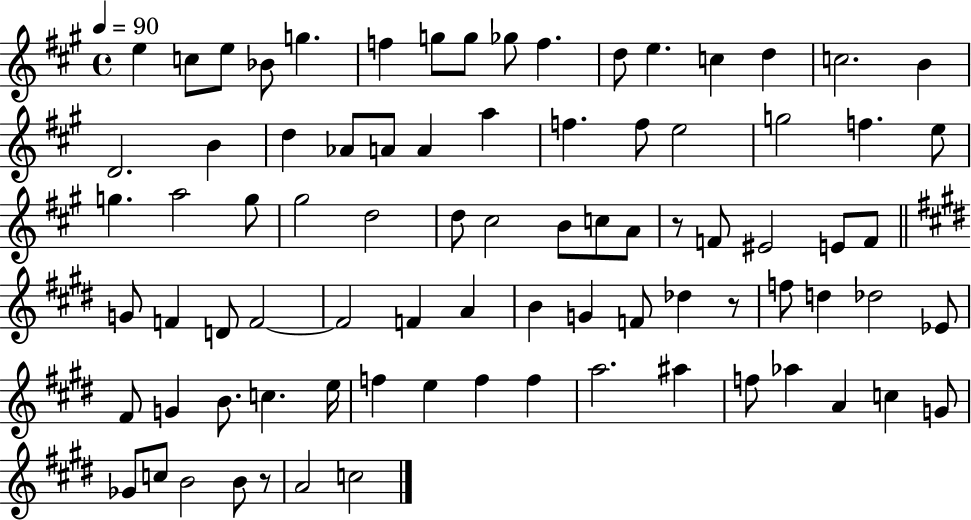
{
  \clef treble
  \time 4/4
  \defaultTimeSignature
  \key a \major
  \tempo 4 = 90
  e''4 c''8 e''8 bes'8 g''4. | f''4 g''8 g''8 ges''8 f''4. | d''8 e''4. c''4 d''4 | c''2. b'4 | \break d'2. b'4 | d''4 aes'8 a'8 a'4 a''4 | f''4. f''8 e''2 | g''2 f''4. e''8 | \break g''4. a''2 g''8 | gis''2 d''2 | d''8 cis''2 b'8 c''8 a'8 | r8 f'8 eis'2 e'8 f'8 | \break \bar "||" \break \key e \major g'8 f'4 d'8 f'2~ | f'2 f'4 a'4 | b'4 g'4 f'8 des''4 r8 | f''8 d''4 des''2 ees'8 | \break fis'8 g'4 b'8. c''4. e''16 | f''4 e''4 f''4 f''4 | a''2. ais''4 | f''8 aes''4 a'4 c''4 g'8 | \break ges'8 c''8 b'2 b'8 r8 | a'2 c''2 | \bar "|."
}